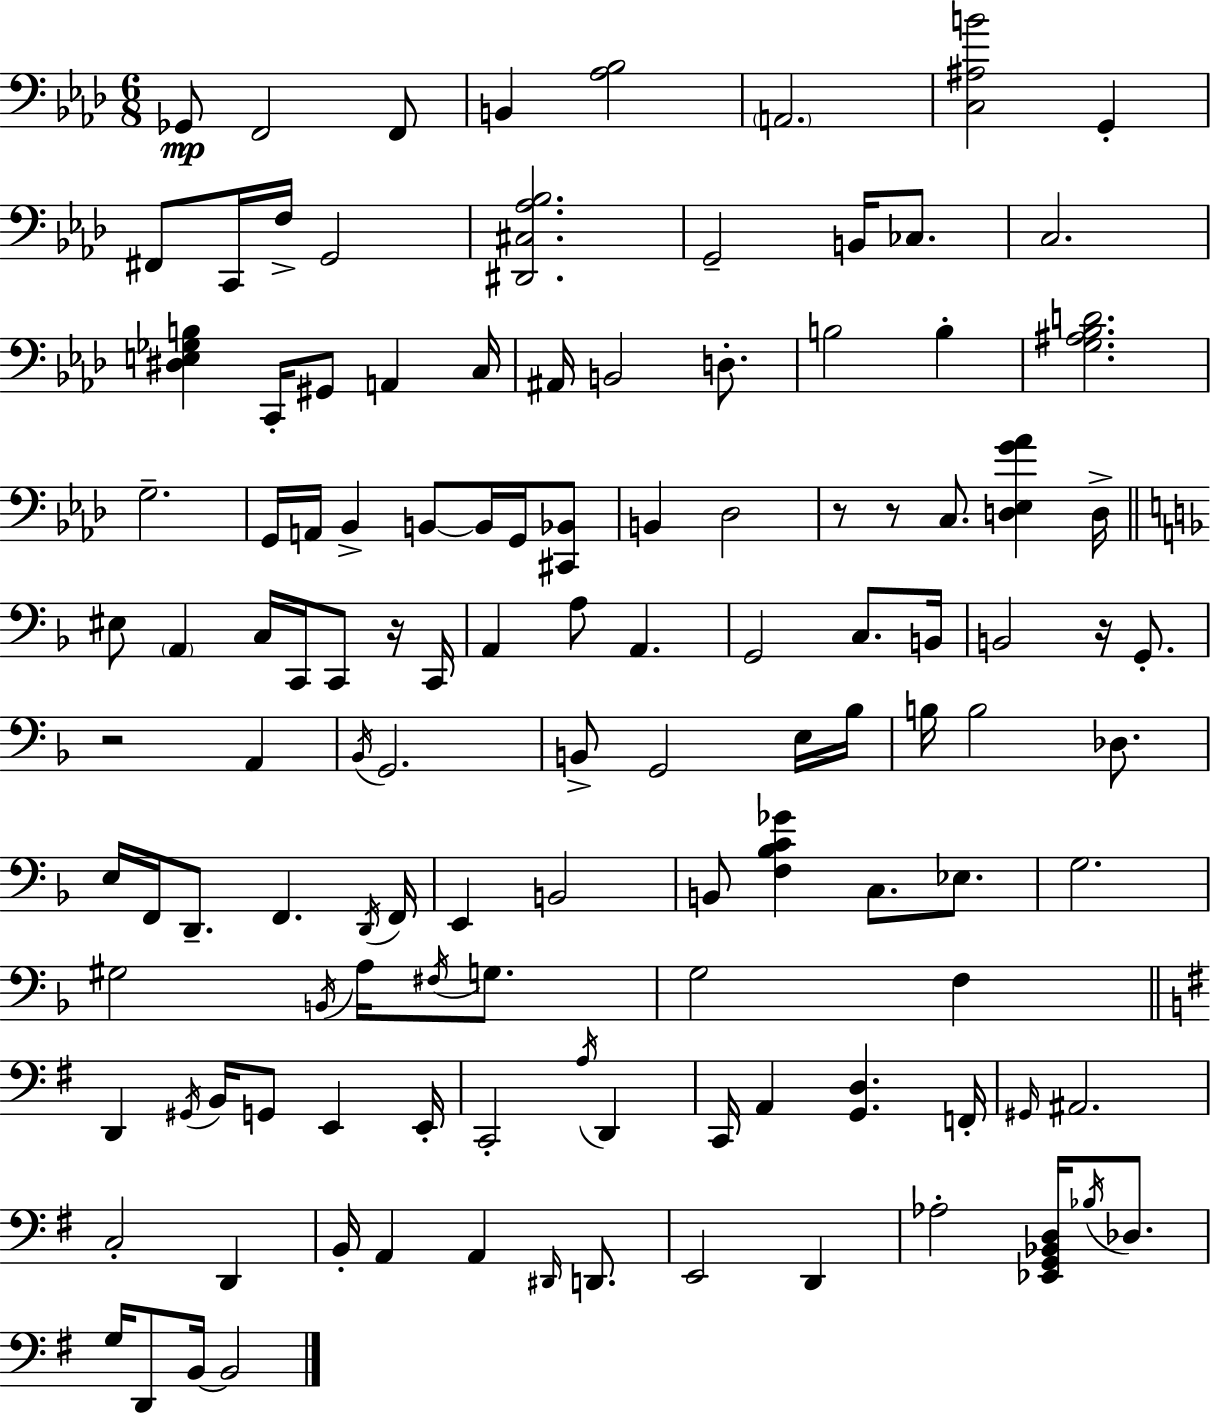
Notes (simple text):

Gb2/e F2/h F2/e B2/q [Ab3,Bb3]/h A2/h. [C3,A#3,B4]/h G2/q F#2/e C2/s F3/s G2/h [D#2,C#3,Ab3,Bb3]/h. G2/h B2/s Cb3/e. C3/h. [D#3,E3,Gb3,B3]/q C2/s G#2/e A2/q C3/s A#2/s B2/h D3/e. B3/h B3/q [G3,A#3,Bb3,D4]/h. G3/h. G2/s A2/s Bb2/q B2/e B2/s G2/s [C#2,Bb2]/e B2/q Db3/h R/e R/e C3/e. [D3,Eb3,G4,Ab4]/q D3/s E#3/e A2/q C3/s C2/s C2/e R/s C2/s A2/q A3/e A2/q. G2/h C3/e. B2/s B2/h R/s G2/e. R/h A2/q {Bb2/s} G2/h. B2/e G2/h E3/s Bb3/s B3/s B3/h Db3/e. E3/s F2/s D2/e. F2/q. {D2/s} F2/s E2/q B2/h B2/e [F3,Bb3,C4,Gb4]/q C3/e. Eb3/e. G3/h. G#3/h {B2/s} A3/s {F#3/s} G3/e. G3/h F3/q D2/q {G#2/s} B2/s G2/e E2/q E2/s C2/h {A3/s} D2/q C2/s A2/q [G2,D3]/q. F2/s {G#2/s} A#2/h. C3/h D2/q B2/s A2/q A2/q {D#2/s} D2/e. E2/h D2/q Ab3/h [Eb2,G2,Bb2,D3]/s {Bb3/s} Db3/e. G3/s D2/e B2/s B2/h